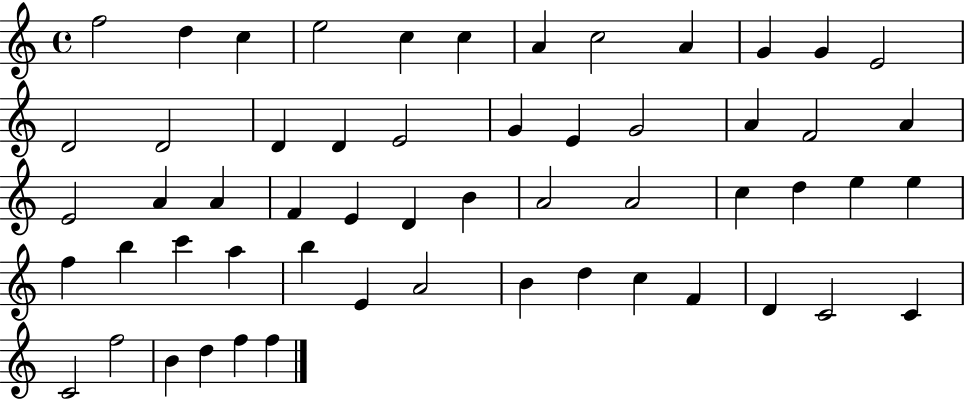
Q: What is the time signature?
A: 4/4